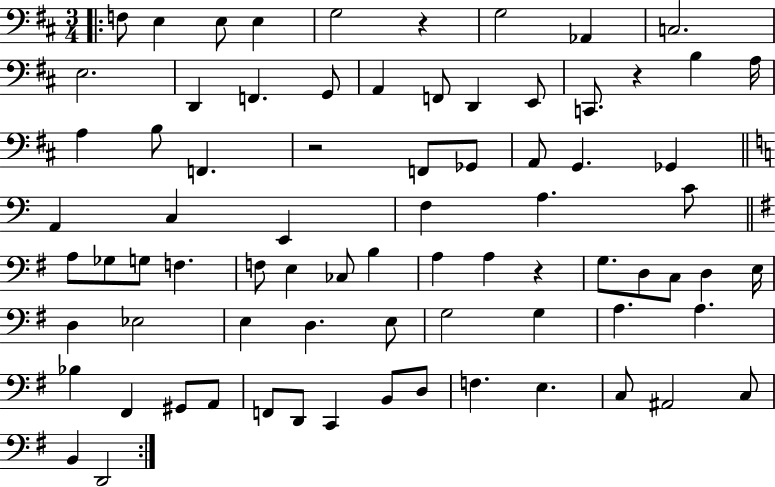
X:1
T:
M:3/4
L:1/8
K:D clef=bass
|: =F, E,2 E, E,2 | G,4 z2 | G,4 _A,,2 | =C,6 |
E,6 | D,,2 =F,,3 G,, | A,,2 =F,, D,,2 E,, | =C,,3/2 z2 B,2 A,/2 |
A,2 B, =F,,3 | z4 =F,, _G,, | A,, G,,3 _G,,2 ||
K:Am clef=bass
A,,2 C,2 E,,2 | F,2 A,3 C ||
K:G clef=bass
A, _G, =G, =F,3 | =F, E,2 _C, B,2 | A,2 A,2 z2 | G,3/2 D, C, D,2 E,/2 |
D,2 _E,4 | E,2 D,3 E, | G,4 G,2 | A,3 A,3 |
_B,2 F,,2 ^G,, A,, | =F,, D,, C,,2 B,, D, | =F,3 E,3 | C, ^A,,4 C, |
B,,2 D,,4 :|